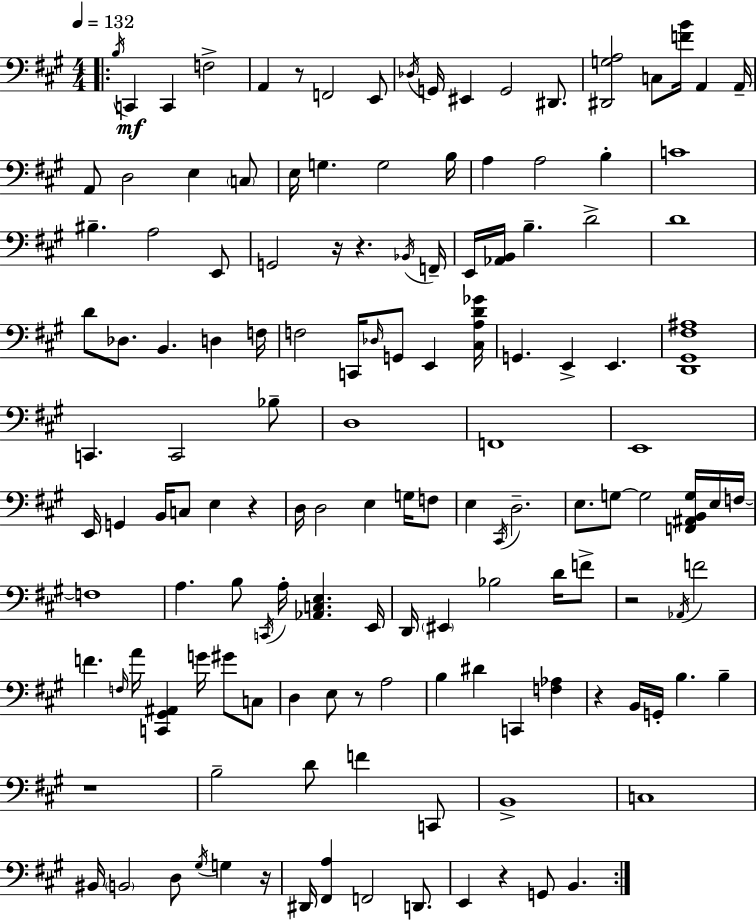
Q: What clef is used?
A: bass